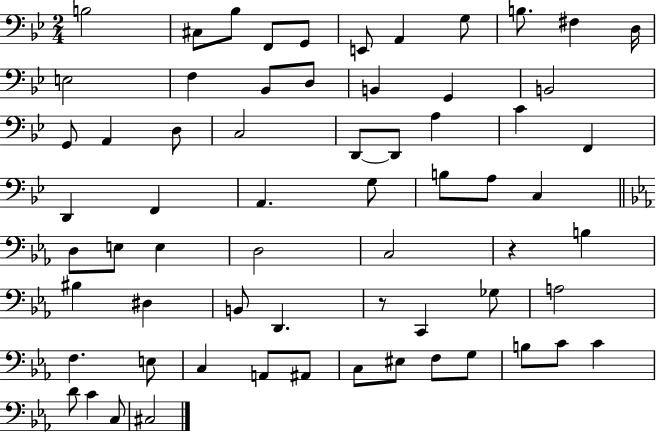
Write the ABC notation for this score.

X:1
T:
M:2/4
L:1/8
K:Bb clef=bass
=B,4 | ^C, B, F,, G,, | =E,, A,,2 G, | =B,3/2 ^F,2 D,/2 |
=E,4 | F,2 B,, D, | =B,,2 G,,2 | =B,,4 |
G,, A,,2 D, | C,4 | D,,- D,, A,2 | C2 F,,2 |
D,,2 F,,2 | A,,3 G, | =B, A, C,2 ||
K:Eb clef=bass
D, =E, =E,2 | D,4 | C,4 | z2 =B,2 |
^B,2 ^D,2 | =B,, D,,3 | z C,,2 _G, | =A,4 |
F,3 =E, | C,2 =A,, ^A,, | C, ^E, F, G, | =B, C C2 |
D C2 C, | ^C,4 |]